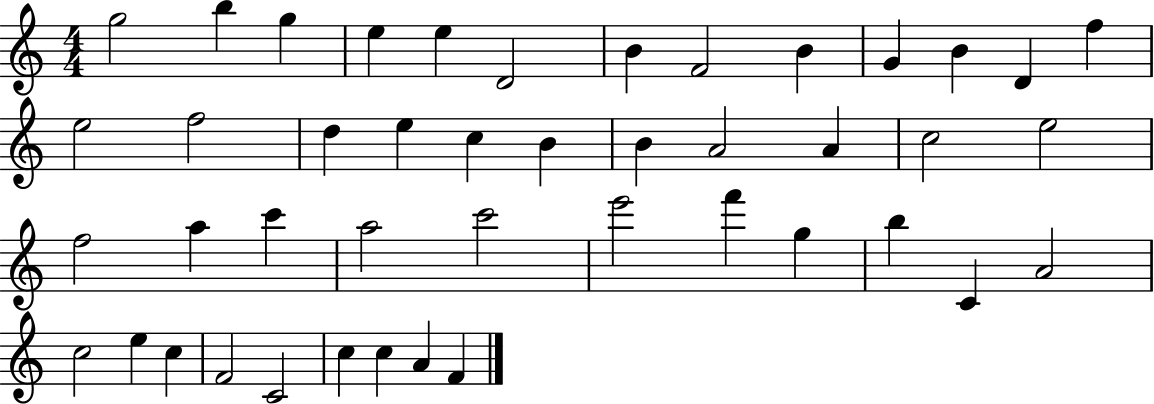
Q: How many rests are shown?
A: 0